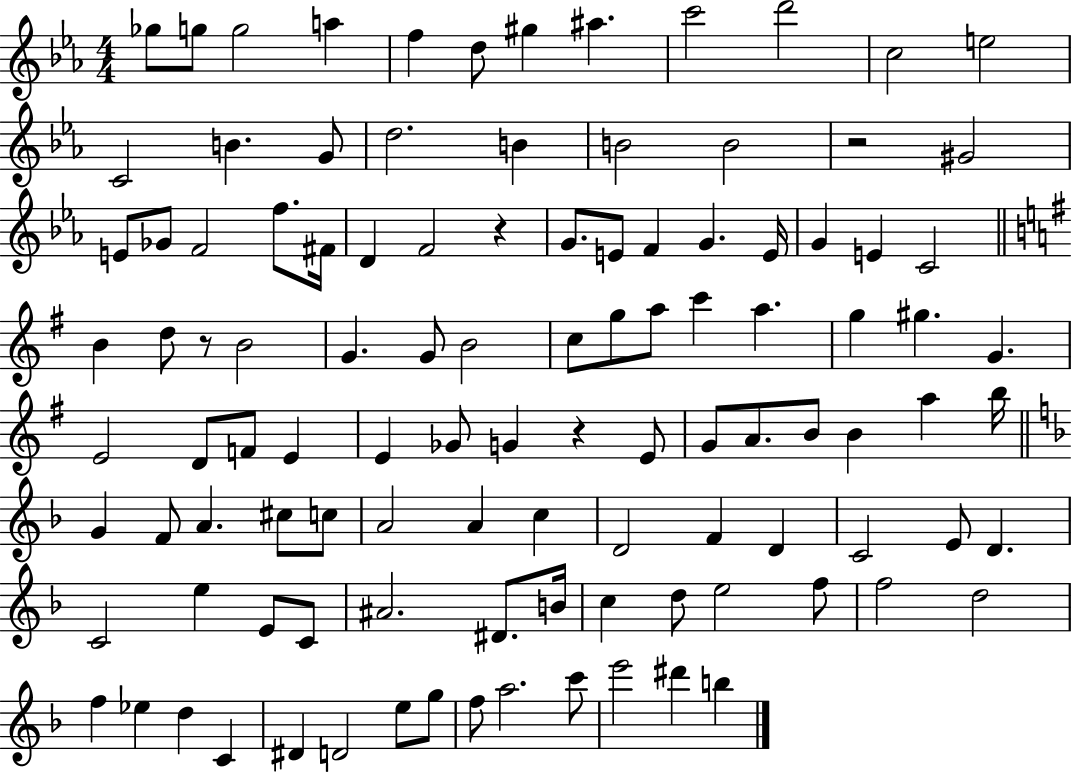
Gb5/e G5/e G5/h A5/q F5/q D5/e G#5/q A#5/q. C6/h D6/h C5/h E5/h C4/h B4/q. G4/e D5/h. B4/q B4/h B4/h R/h G#4/h E4/e Gb4/e F4/h F5/e. F#4/s D4/q F4/h R/q G4/e. E4/e F4/q G4/q. E4/s G4/q E4/q C4/h B4/q D5/e R/e B4/h G4/q. G4/e B4/h C5/e G5/e A5/e C6/q A5/q. G5/q G#5/q. G4/q. E4/h D4/e F4/e E4/q E4/q Gb4/e G4/q R/q E4/e G4/e A4/e. B4/e B4/q A5/q B5/s G4/q F4/e A4/q. C#5/e C5/e A4/h A4/q C5/q D4/h F4/q D4/q C4/h E4/e D4/q. C4/h E5/q E4/e C4/e A#4/h. D#4/e. B4/s C5/q D5/e E5/h F5/e F5/h D5/h F5/q Eb5/q D5/q C4/q D#4/q D4/h E5/e G5/e F5/e A5/h. C6/e E6/h D#6/q B5/q